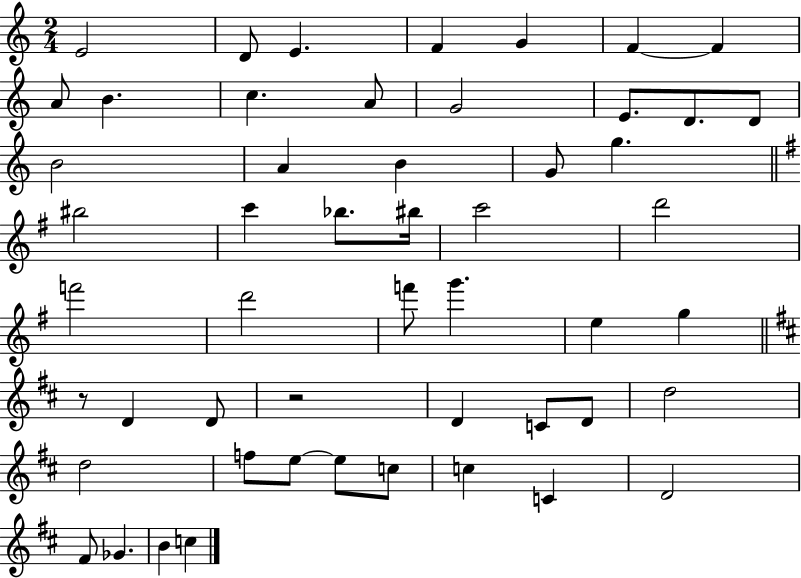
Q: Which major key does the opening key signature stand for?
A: C major